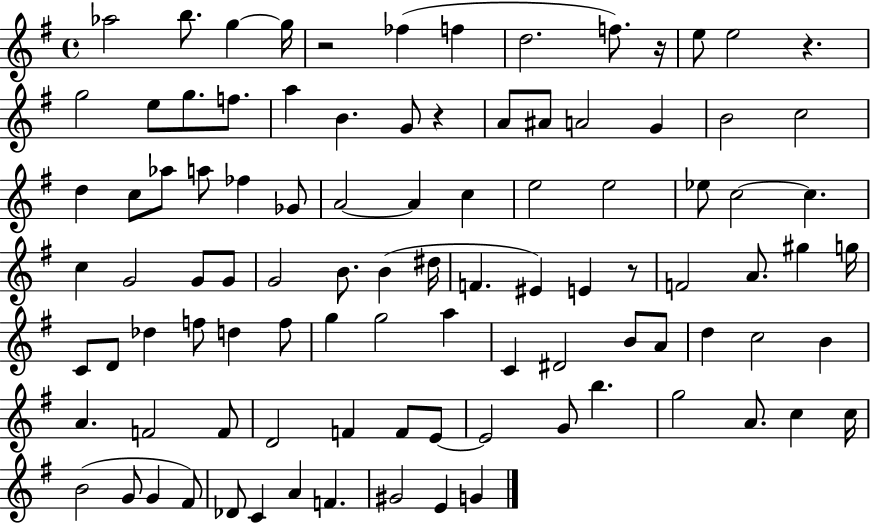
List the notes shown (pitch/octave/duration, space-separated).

Ab5/h B5/e. G5/q G5/s R/h Fb5/q F5/q D5/h. F5/e. R/s E5/e E5/h R/q. G5/h E5/e G5/e. F5/e. A5/q B4/q. G4/e R/q A4/e A#4/e A4/h G4/q B4/h C5/h D5/q C5/e Ab5/e A5/e Fb5/q Gb4/e A4/h A4/q C5/q E5/h E5/h Eb5/e C5/h C5/q. C5/q G4/h G4/e G4/e G4/h B4/e. B4/q D#5/s F4/q. E#4/q E4/q R/e F4/h A4/e. G#5/q G5/s C4/e D4/e Db5/q F5/e D5/q F5/e G5/q G5/h A5/q C4/q D#4/h B4/e A4/e D5/q C5/h B4/q A4/q. F4/h F4/e D4/h F4/q F4/e E4/e E4/h G4/e B5/q. G5/h A4/e. C5/q C5/s B4/h G4/e G4/q F#4/e Db4/e C4/q A4/q F4/q. G#4/h E4/q G4/q